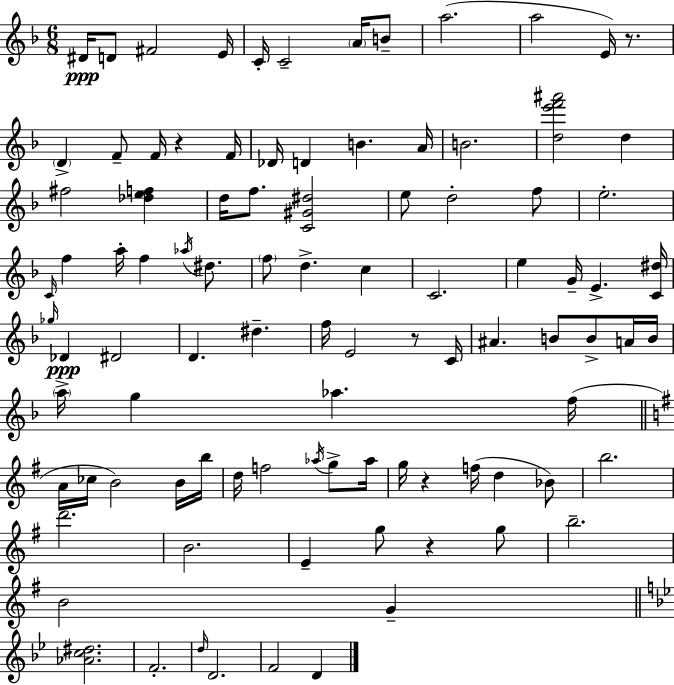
{
  \clef treble
  \numericTimeSignature
  \time 6/8
  \key f \major
  dis'16\ppp d'8 fis'2 e'16 | c'16-. c'2-- \parenthesize a'16 b'8-- | a''2.( | a''2 e'16) r8. | \break \parenthesize d'4-> f'8-- f'16 r4 f'16 | des'16 d'4 b'4. a'16 | b'2. | <d'' e''' f''' ais'''>2 d''4 | \break fis''2 <des'' e'' f''>4 | d''16 f''8. <c' gis' dis''>2 | e''8 d''2-. f''8 | e''2.-. | \break \grace { c'16 } f''4 a''16-. f''4 \acciaccatura { aes''16 } dis''8. | \parenthesize f''8 d''4.-> c''4 | c'2. | e''4 g'16-- e'4.-> <c' dis''>16 | \break \grace { ges''16 } des'4\ppp dis'2 | d'4. dis''4.-- | f''16 e'2 r8 c'16 | ais'4. b'8 b'8-> a'16 b'16 | \break \parenthesize a''16-> g''4 aes''4. f''16( | \bar "||" \break \key g \major a'16 ces''16 b'2) b'16 b''16 | d''16 f''2 \acciaccatura { aes''16 } g''8-> aes''16 | g''16 r4 f''16( d''4 bes'8) | b''2. | \break d'''2. | b'2. | e'4-- g''8 r4 g''8 | b''2.-- | \break b'2 g'4-- | \bar "||" \break \key bes \major <aes' c'' dis''>2. | f'2.-. | \grace { d''16 } d'2. | f'2 d'4 | \break \bar "|."
}